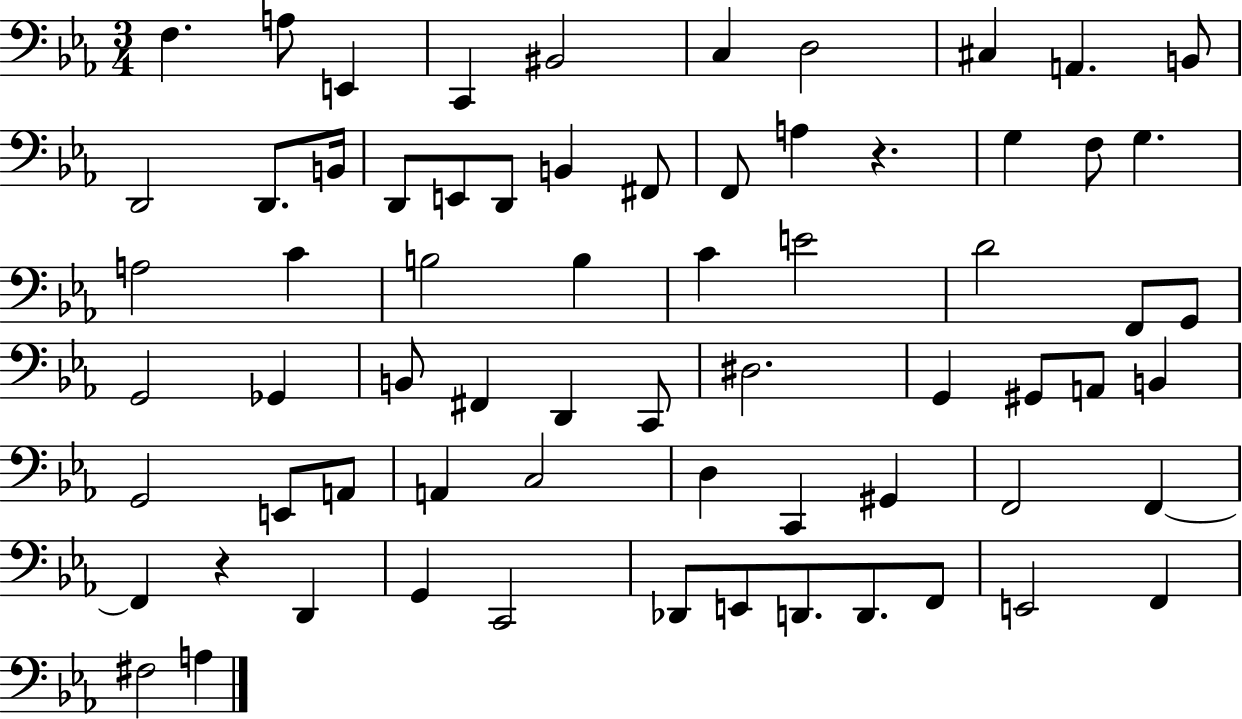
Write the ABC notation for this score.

X:1
T:
M:3/4
L:1/8
K:Eb clef=bass
F,3 =A, =E,,2 | C,,2 ^B,,4 | C,2 D,4 | ^C,2 =A,,3 =B,, |
D,,4 D,,3/2 =B,,/2 | D,, =E,, D,, =B,,2 ^F,, | F,, =A,2 z3 | G,2 F, G,3 |
=A,4 C2 | =B,4 =B,2 | C2 =E4 | D4 F,, G,, |
G,,4 _G,,2 | =B,, ^F,,2 D,,2 C,, | ^D,6 | G,,2 ^G,, =A,, =B,,2 |
G,,4 =E,, =A,, | =A,,2 C,4 | D,2 C,,2 ^G,,2 | F,,4 F,,2- |
F,,2 z2 D,,2 | G,,2 C,,4 | _D,, =E,, =D,,3/2 =D,,3/2 F,, | =E,,4 F,,2 |
^F,4 =A,2 |]